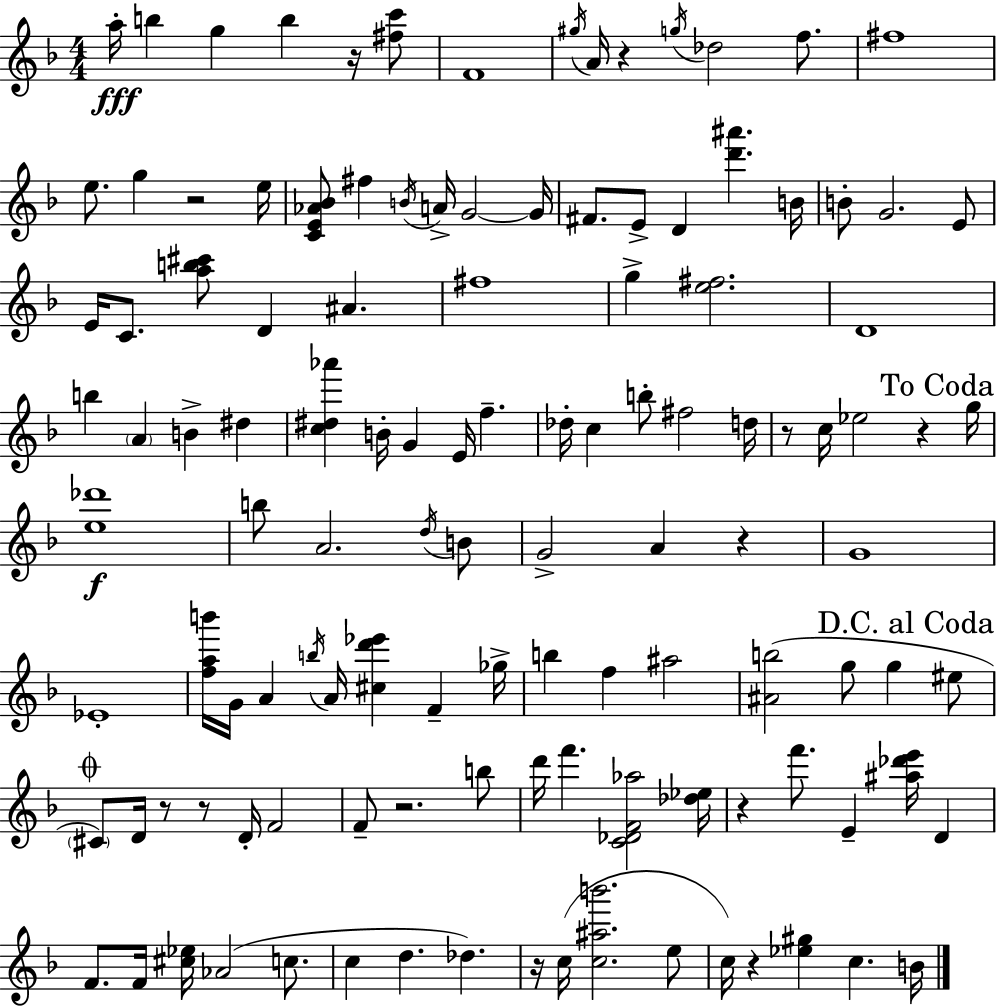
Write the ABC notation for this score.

X:1
T:
M:4/4
L:1/8
K:Dm
!fff!.a/2 =b2 g2 =b2 z/2 [^fc'] | F8 | {/^g/2} A/2 z2 {/=g/2} _d4 f3/2 | ^f8 |
e3/2 g2 z4 e/2 | [CE_AB] ^f2 {/=B/2} !accent!=A/2 G4- G/2 | ^F3/2 !accent!E D2 [d'^a']3 =B/2 | .=B G6 E |
E/2 C3/2 [a=b^c'] D2 ^A3 | ^f8 | !accent!g2 [e^f]6 | D8 |
=b2 A2 !accent!=B2 ^d2 | [c^d_a']2 .=B/2 G2 E/2 !tenuto!f3 | ._d/2 c2 .=b ^f4 =d/2 | z c/2 _e4 z2 g/2 "^To Coda"|
!f![e_d']8 | =b A6 {/d/2} =B | !accent!G4 A2 z2 | G8 |
._E8 | [fa=b']/2 G/2 A2 {/=b/2} A/2 [^cd'_e']2 !tenuto!F2 !accent!_g/2 | =b2 f2 ^a4 | ([^A=b]4 g g2 ^e "^D.C. al Coda"|
!coda!^C) D/2 z z .D/2 F4 | !tenuto!F z6 =b | d'/2 f'3 [C_DF_a]4 [_d_e]/2 | z2 f'3/2 !tenuto!E2 [^a_d'e']/2 =D2 |
F3/2 F/2 [^c_e]/2 (_A4 =c3/2 | c2 d3 _d3) | z/2 (c/2 [c^a=b']6 e | c/2) z2 [_e^g]2 c3 =B/2 |]